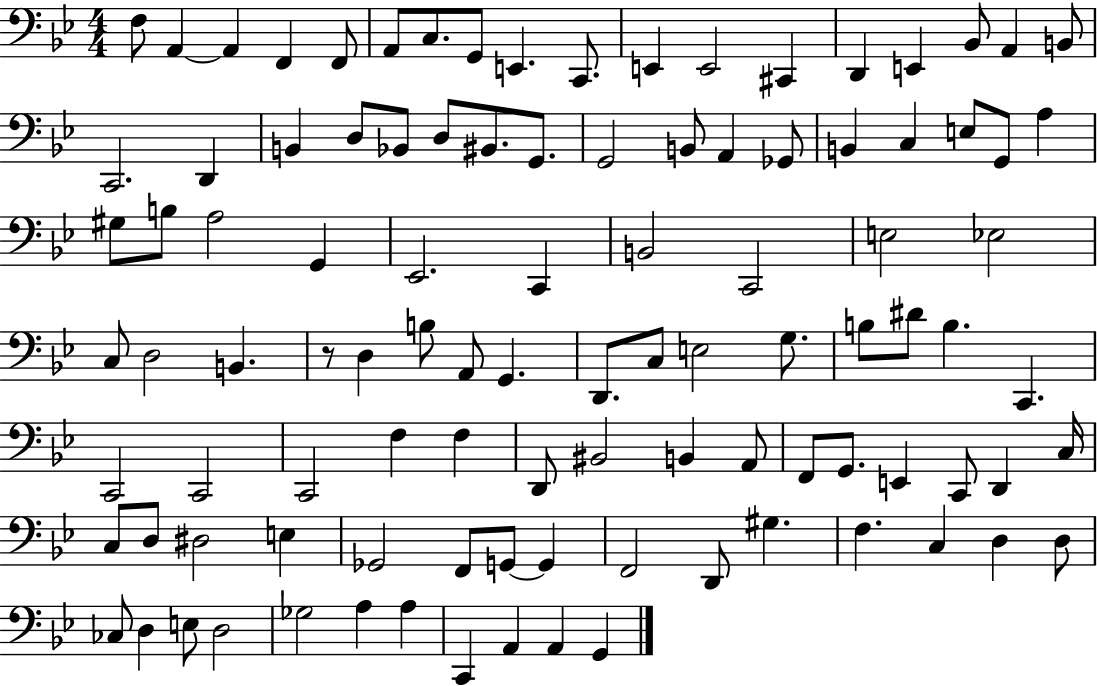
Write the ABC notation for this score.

X:1
T:
M:4/4
L:1/8
K:Bb clef=bass
F, A,,2- A,,2 F,,2 F,, | A,, C,3/2 G,, =E,,3 C,,3/2 | =E,,2 =E,,4 ^C,,2 | D,,2 =E,,2 B,, A,,2 =B,, |
C,,6 D,,2 | =B,,2 D, _B,, D, ^B,,3/2 G,,3/2 | G,,4 =B,, A,,2 _G,, | =B,,2 C,2 =E, G,, A,2 |
^G, =B, A,4 =G,,2 | E,,6 C,,2 | =B,,4 C,,4 | =E,4 _E,4 |
C, D,4 =B,,3 | z D,2 =B, A,, G,,3 | D,,3/2 C, =E,4 G,3/2 | =B, ^D =B,3 C,,3 |
C,,4 C,,4 | C,,4 F,2 F,2 | D,, ^B,,4 =B,,2 A,, | F,, G,,3/2 =E,,2 C,, D,,2 C,/2 |
C, D, ^D,4 =E,2 | _G,,4 F,, =G,,- =G,,2 | F,,4 D,, ^G,3 | F,3 C,2 D,2 D, |
_C, D,2 =E, D,4 | _G,4 A,2 A,2 | C,,2 A,,2 A,,2 G,,2 |]